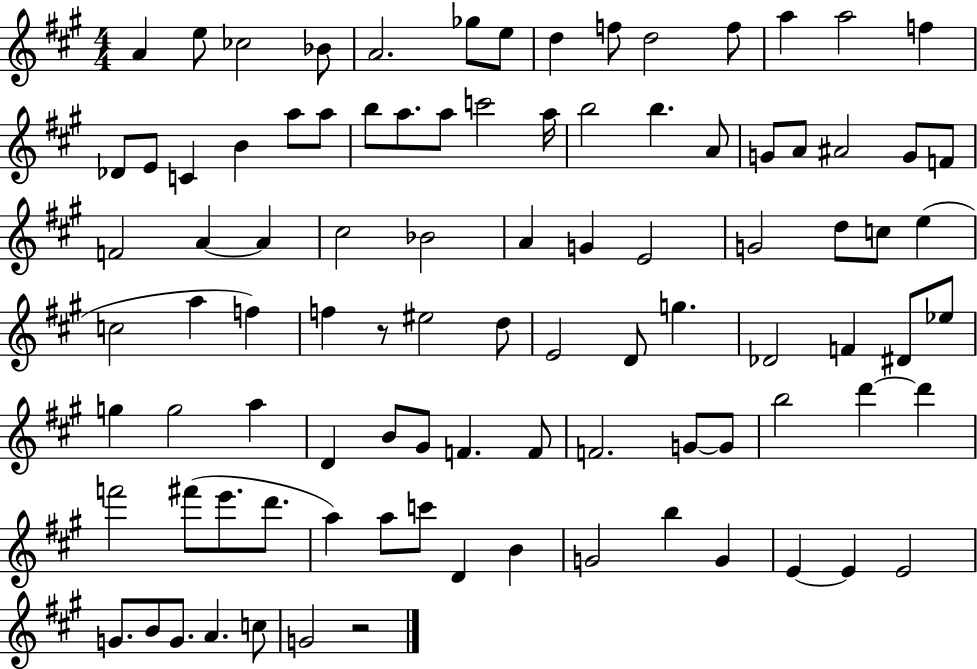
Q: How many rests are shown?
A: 2